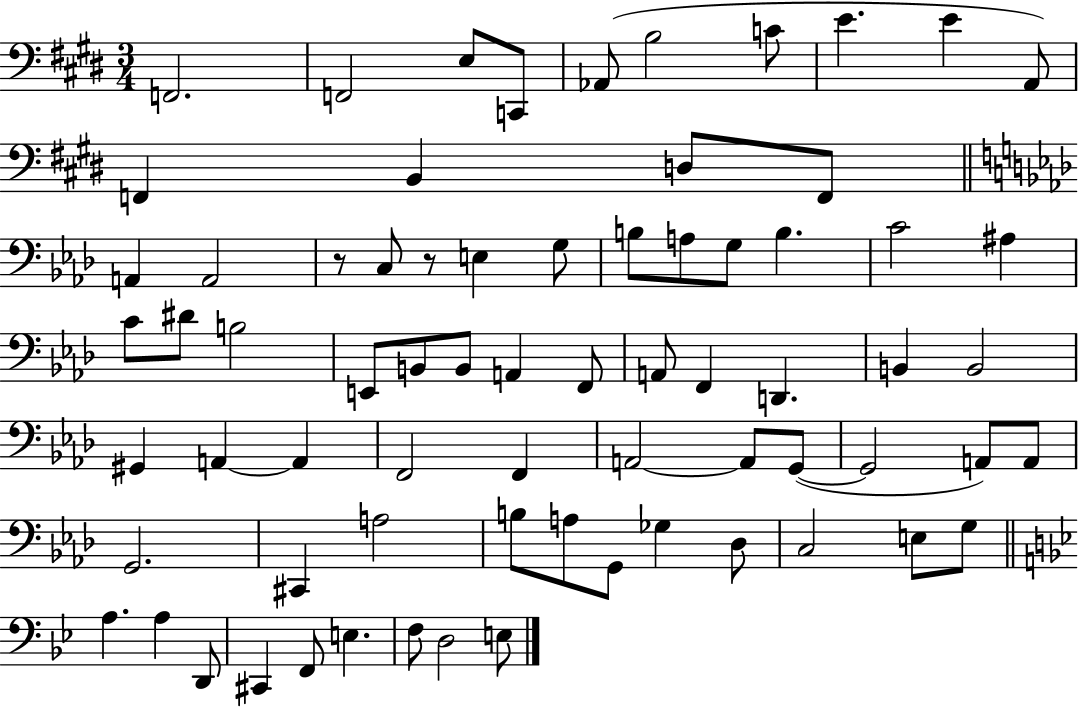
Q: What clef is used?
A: bass